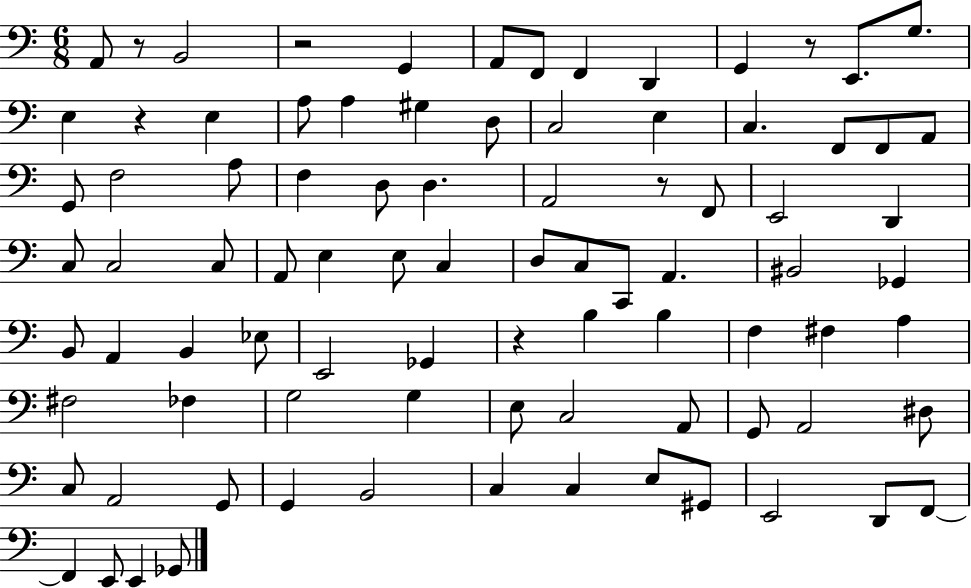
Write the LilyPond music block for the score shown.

{
  \clef bass
  \numericTimeSignature
  \time 6/8
  \key c \major
  a,8 r8 b,2 | r2 g,4 | a,8 f,8 f,4 d,4 | g,4 r8 e,8. g8. | \break e4 r4 e4 | a8 a4 gis4 d8 | c2 e4 | c4. f,8 f,8 a,8 | \break g,8 f2 a8 | f4 d8 d4. | a,2 r8 f,8 | e,2 d,4 | \break c8 c2 c8 | a,8 e4 e8 c4 | d8 c8 c,8 a,4. | bis,2 ges,4 | \break b,8 a,4 b,4 ees8 | e,2 ges,4 | r4 b4 b4 | f4 fis4 a4 | \break fis2 fes4 | g2 g4 | e8 c2 a,8 | g,8 a,2 dis8 | \break c8 a,2 g,8 | g,4 b,2 | c4 c4 e8 gis,8 | e,2 d,8 f,8~ | \break f,4 e,8 e,4 ges,8 | \bar "|."
}